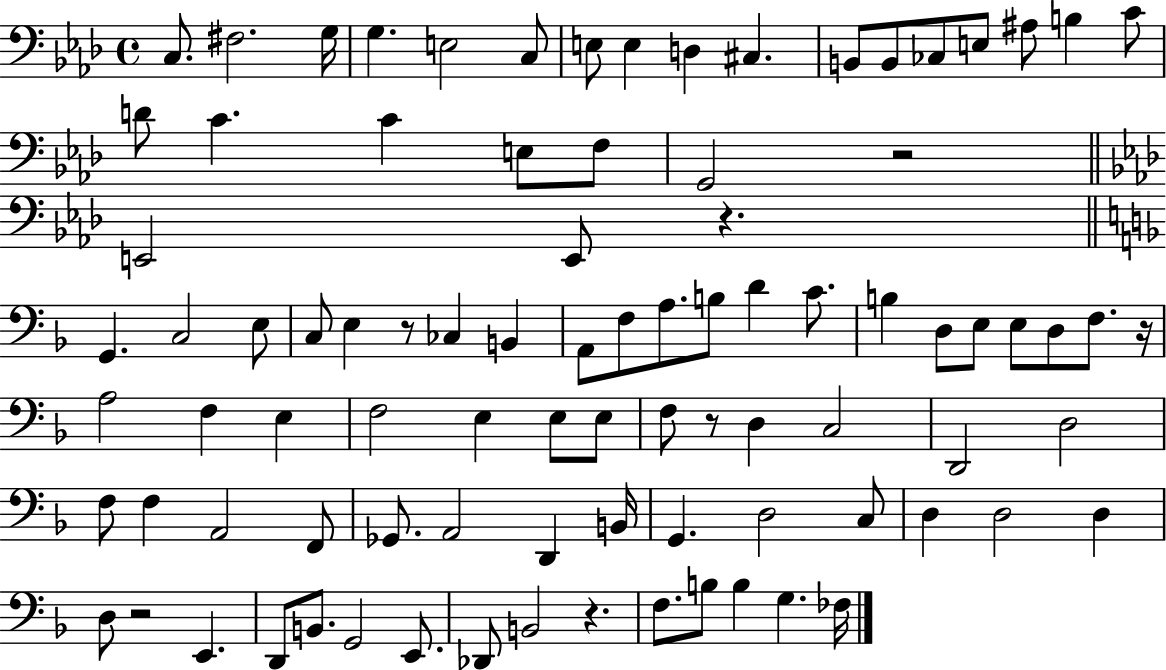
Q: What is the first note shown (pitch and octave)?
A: C3